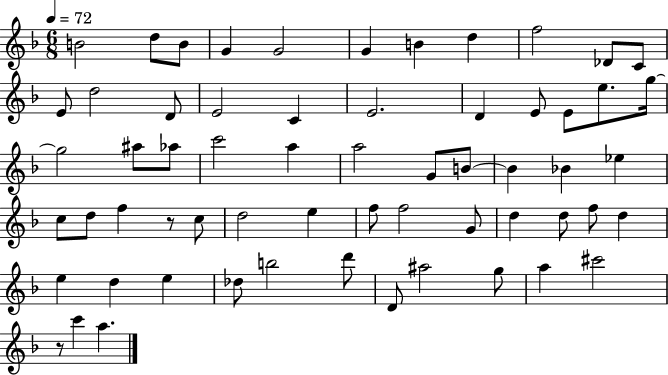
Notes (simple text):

B4/h D5/e B4/e G4/q G4/h G4/q B4/q D5/q F5/h Db4/e C4/e E4/e D5/h D4/e E4/h C4/q E4/h. D4/q E4/e E4/e E5/e. G5/s G5/h A#5/e Ab5/e C6/h A5/q A5/h G4/e B4/e B4/q Bb4/q Eb5/q C5/e D5/e F5/q R/e C5/e D5/h E5/q F5/e F5/h G4/e D5/q D5/e F5/e D5/q E5/q D5/q E5/q Db5/e B5/h D6/e D4/e A#5/h G5/e A5/q C#6/h R/e C6/q A5/q.